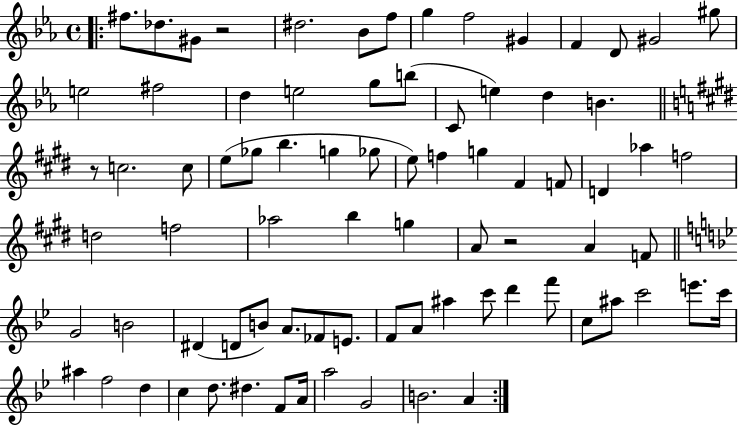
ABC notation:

X:1
T:
M:C
L:1/8
K:Eb
|: ^f3/2 _d3/2 ^G z4 | ^d6 B f | g2 f4 ^G2 | F2 D ^G4 ^g |
=e4 ^f4 | d2 =e4 g (=b | C =e2) d2 =B3 ||
K:E
z =c6 =c | (e _g b3 =g2 _g | e) =f2 =g2 ^F2 =F | =D2 _a2 =f4 |
=d4 =f4 | _a4 b2 =g2 | A z4 A2 =F ||
K:Bb
G4 =B4 | (^D2 =D =B) A3/2 _F =E3/2 | F A ^a2 c' d'2 f' | c ^a c'4 =e'3/2 c'/2 |
^a2 f4 d2 | c2 d3/2 ^d3 F A/2 | a4 G4 | =B6 A2 :|